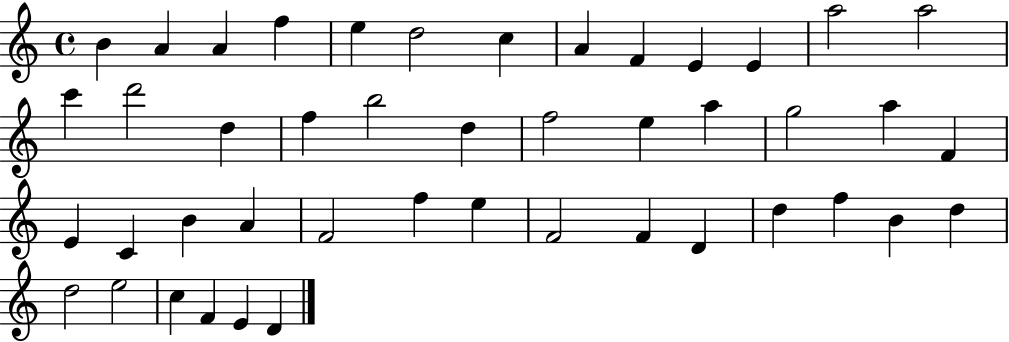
X:1
T:
M:C
L:1/8
K:C
B2 A2 A2 f2 | e2 d4 c2 | A2 F2 E2 E2 | a4 a4 |
c'2 d'4 d2 | f2 b4 d2 | f4 e2 a2 | g4 a2 F2 |
E2 C2 B2 A2 | F4 f2 e2 | F4 F2 D2 | d2 f2 B2 d2 |
d4 e4 | c2 F2 E2 D2 |]